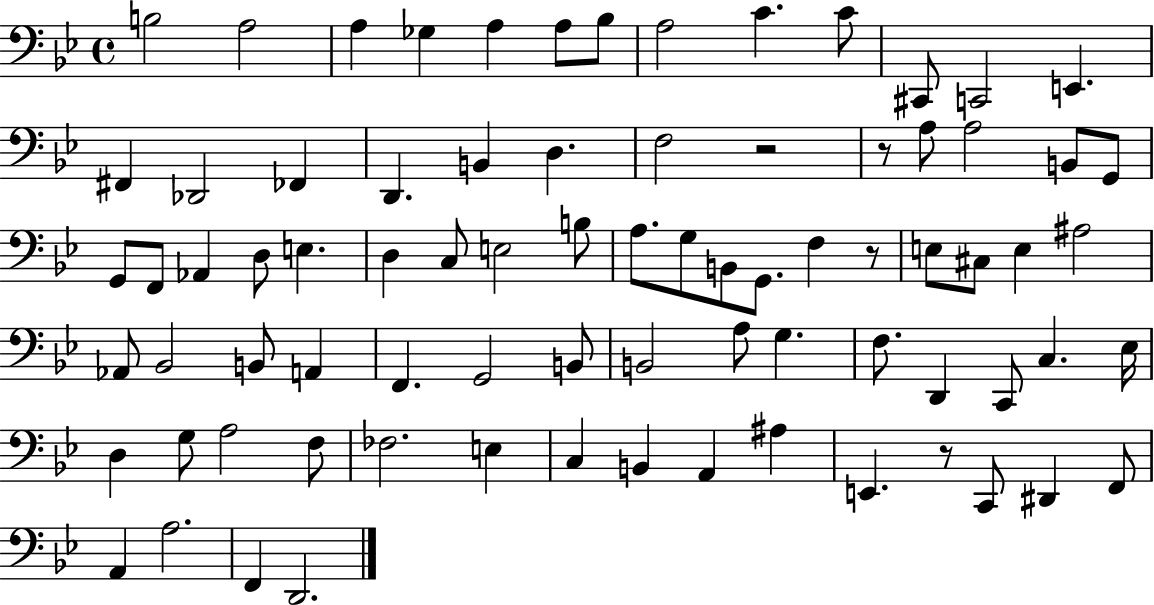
B3/h A3/h A3/q Gb3/q A3/q A3/e Bb3/e A3/h C4/q. C4/e C#2/e C2/h E2/q. F#2/q Db2/h Fb2/q D2/q. B2/q D3/q. F3/h R/h R/e A3/e A3/h B2/e G2/e G2/e F2/e Ab2/q D3/e E3/q. D3/q C3/e E3/h B3/e A3/e. G3/e B2/e G2/e. F3/q R/e E3/e C#3/e E3/q A#3/h Ab2/e Bb2/h B2/e A2/q F2/q. G2/h B2/e B2/h A3/e G3/q. F3/e. D2/q C2/e C3/q. Eb3/s D3/q G3/e A3/h F3/e Fb3/h. E3/q C3/q B2/q A2/q A#3/q E2/q. R/e C2/e D#2/q F2/e A2/q A3/h. F2/q D2/h.